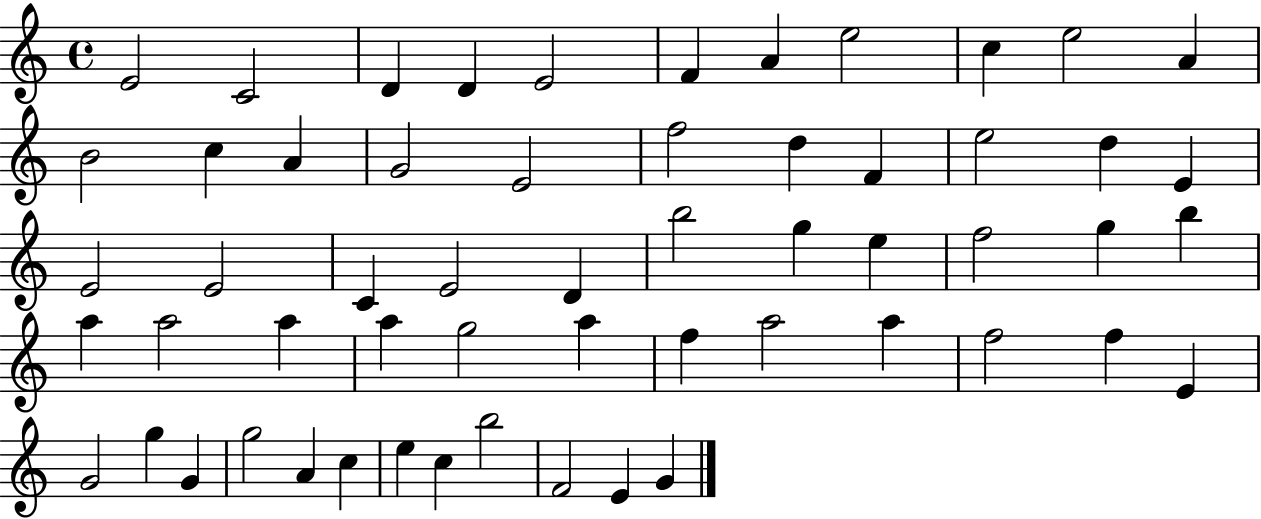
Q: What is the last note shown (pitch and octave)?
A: G4